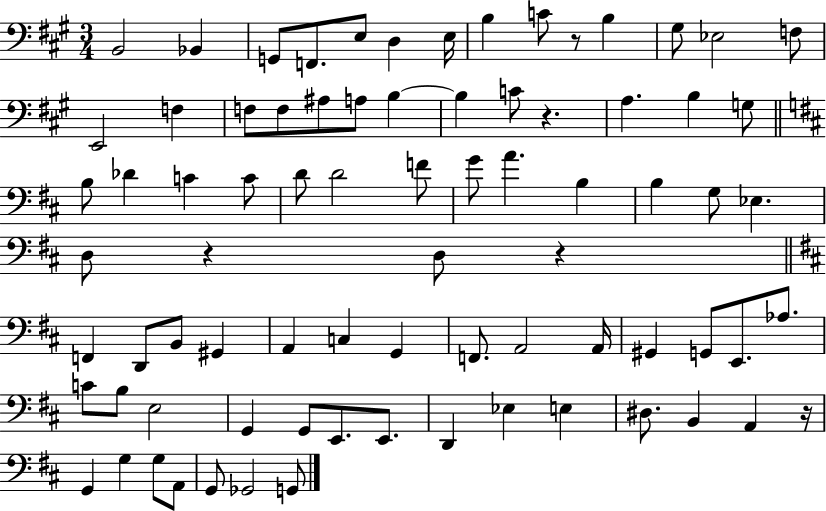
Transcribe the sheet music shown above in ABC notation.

X:1
T:
M:3/4
L:1/8
K:A clef=bass
B,,4 _B,,2 | =G,, =F,,3/2 E, D,2 E,/2 | B,2 =C z B,2 | G, _E,4 =F, |
E,,4 =F,2 | =F, =F, ^A, =A, B,2- | B,2 =C z3 | A,3 B,2 =G, ||
K:Bm clef=bass
B, _D2 =C2 =C | D D4 =F | G A3 B,2 | B,2 G, _E,3 |
D, z2 D, z2 ||
K:D clef=bass
=F,,2 D,, B,, ^G,,2 | A,,2 =C,2 G,,2 | =F,,3/2 A,,4 A,,/2 | ^G,,2 =G,, E,,3/2 _A,3/2 |
=C B, E,4 | G,,2 G,, E,,3/2 E,,3/2 | D,,2 _E,2 =E,2 | ^D,3/2 B,,2 A,,2 z/2 |
G,,2 G,2 G, A,, | G,, _G,,4 =G,, |]